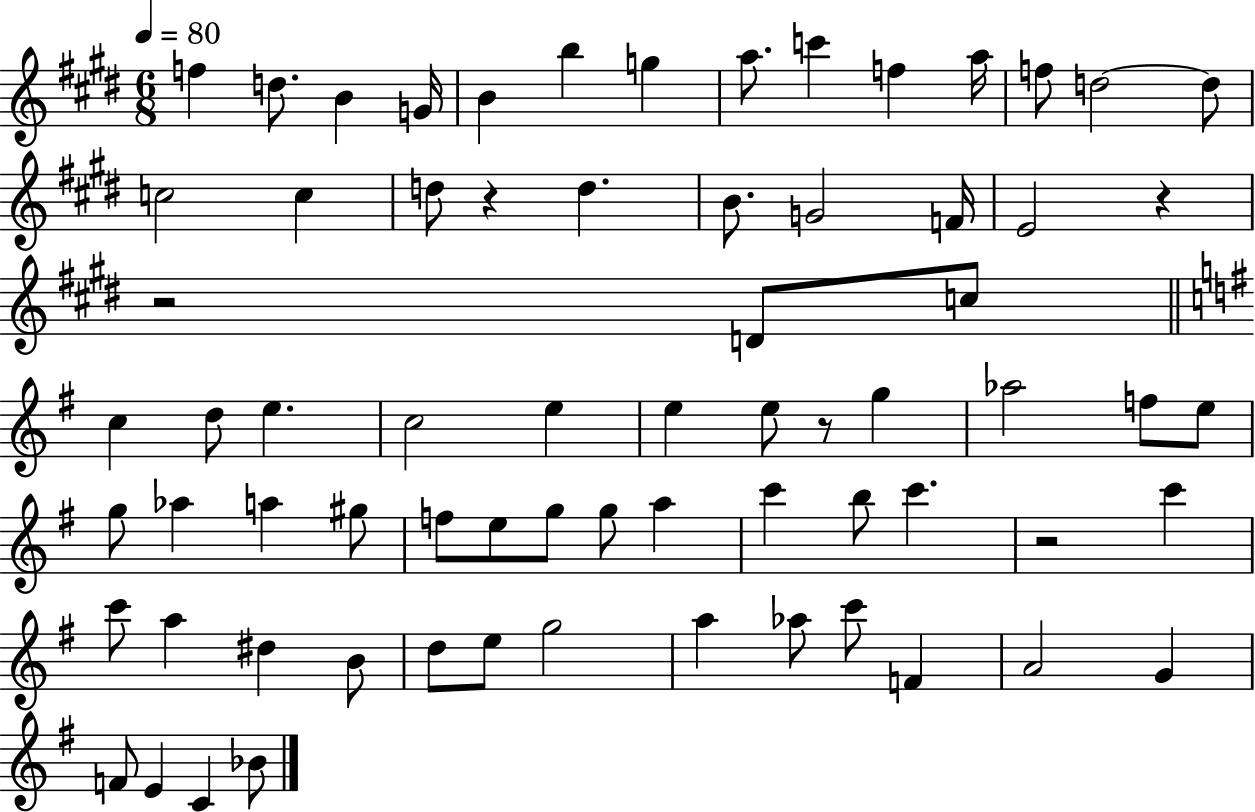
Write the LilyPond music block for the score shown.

{
  \clef treble
  \numericTimeSignature
  \time 6/8
  \key e \major
  \tempo 4 = 80
  f''4 d''8. b'4 g'16 | b'4 b''4 g''4 | a''8. c'''4 f''4 a''16 | f''8 d''2~ d''8 | \break c''2 c''4 | d''8 r4 d''4. | b'8. g'2 f'16 | e'2 r4 | \break r2 d'8 c''8 | \bar "||" \break \key g \major c''4 d''8 e''4. | c''2 e''4 | e''4 e''8 r8 g''4 | aes''2 f''8 e''8 | \break g''8 aes''4 a''4 gis''8 | f''8 e''8 g''8 g''8 a''4 | c'''4 b''8 c'''4. | r2 c'''4 | \break c'''8 a''4 dis''4 b'8 | d''8 e''8 g''2 | a''4 aes''8 c'''8 f'4 | a'2 g'4 | \break f'8 e'4 c'4 bes'8 | \bar "|."
}